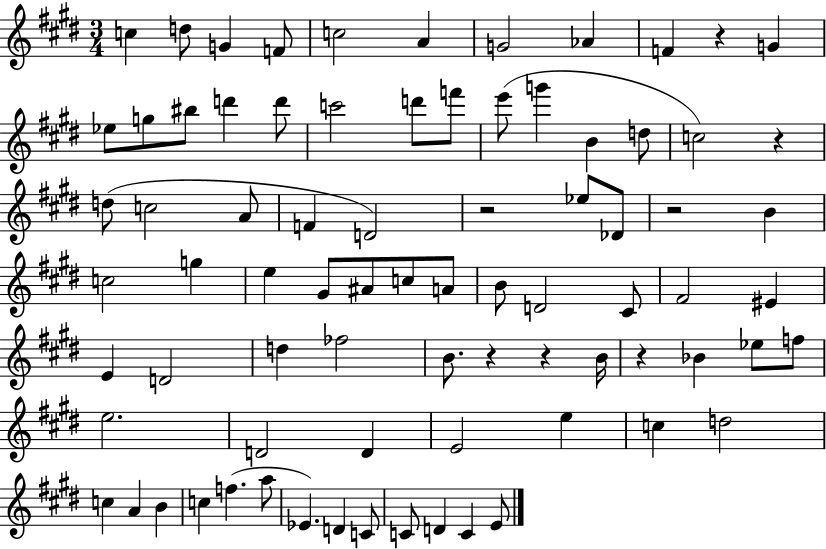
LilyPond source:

{
  \clef treble
  \numericTimeSignature
  \time 3/4
  \key e \major
  c''4 d''8 g'4 f'8 | c''2 a'4 | g'2 aes'4 | f'4 r4 g'4 | \break ees''8 g''8 bis''8 d'''4 d'''8 | c'''2 d'''8 f'''8 | e'''8( g'''4 b'4 d''8 | c''2) r4 | \break d''8( c''2 a'8 | f'4 d'2) | r2 ees''8 des'8 | r2 b'4 | \break c''2 g''4 | e''4 gis'8 ais'8 c''8 a'8 | b'8 d'2 cis'8 | fis'2 eis'4 | \break e'4 d'2 | d''4 fes''2 | b'8. r4 r4 b'16 | r4 bes'4 ees''8 f''8 | \break e''2. | d'2 d'4 | e'2 e''4 | c''4 d''2 | \break c''4 a'4 b'4 | c''4 f''4.( a''8 | ees'4.) d'4 c'8 | c'8 d'4 c'4 e'8 | \break \bar "|."
}